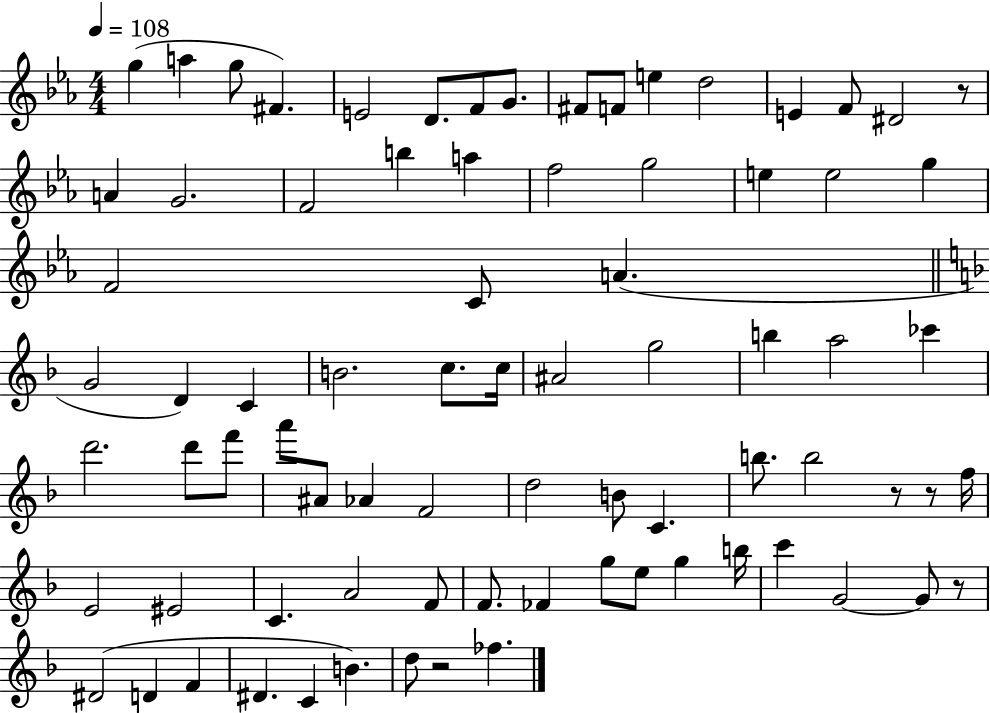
X:1
T:
M:4/4
L:1/8
Q:1/4=108
K:Eb
(g2 =a2 g ^F3) | =E4 D3/2 F G3/2 | ^F =F =e2 d4 | =E2 F ^D4 z |
=A2 G6 | F4 =b2 =a2 | f4 g4 | =e2 =e4 g2 |
F4 C (=A3 ||
K:Dm
G4 D2) C2 | =B6 c3/2 c/2 | ^A4 g4 | =b2 a4 _c'2 |
d'6 d' f' | a' ^A _A2 F4 | d4 =B C3 | =b3/2 =b4 z z f/2 |
E4 ^E4 | C3 A4 F | F3/2 _F2 g e g2 =b/2 | c'2 G4- G z |
(^D4 =D2 F2 | ^D3 C2 =B3) | d z4 _f3 |]